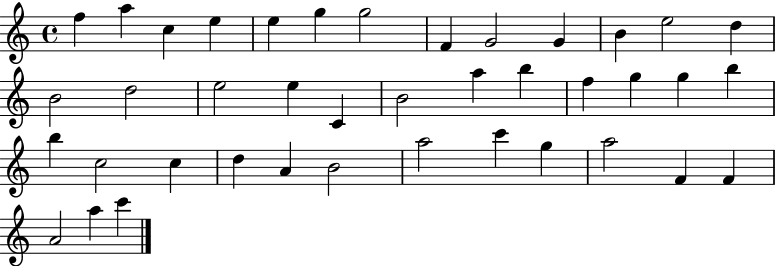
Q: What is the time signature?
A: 4/4